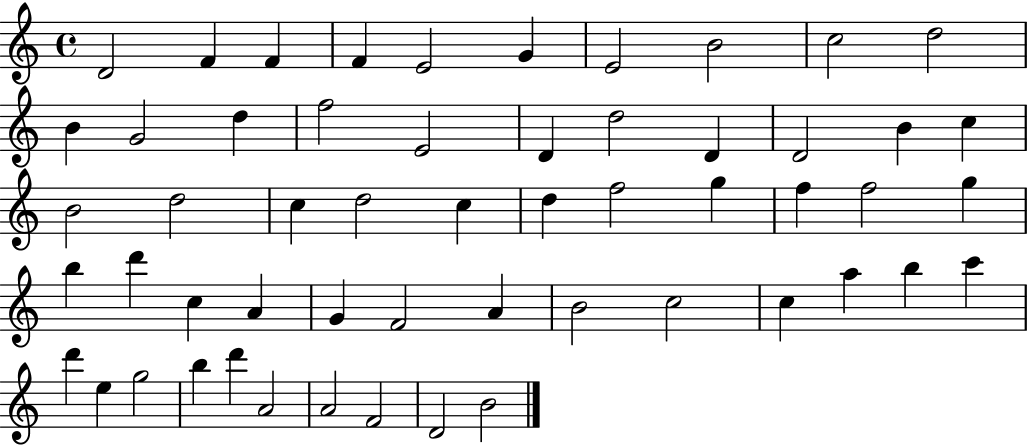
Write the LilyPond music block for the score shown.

{
  \clef treble
  \time 4/4
  \defaultTimeSignature
  \key c \major
  d'2 f'4 f'4 | f'4 e'2 g'4 | e'2 b'2 | c''2 d''2 | \break b'4 g'2 d''4 | f''2 e'2 | d'4 d''2 d'4 | d'2 b'4 c''4 | \break b'2 d''2 | c''4 d''2 c''4 | d''4 f''2 g''4 | f''4 f''2 g''4 | \break b''4 d'''4 c''4 a'4 | g'4 f'2 a'4 | b'2 c''2 | c''4 a''4 b''4 c'''4 | \break d'''4 e''4 g''2 | b''4 d'''4 a'2 | a'2 f'2 | d'2 b'2 | \break \bar "|."
}